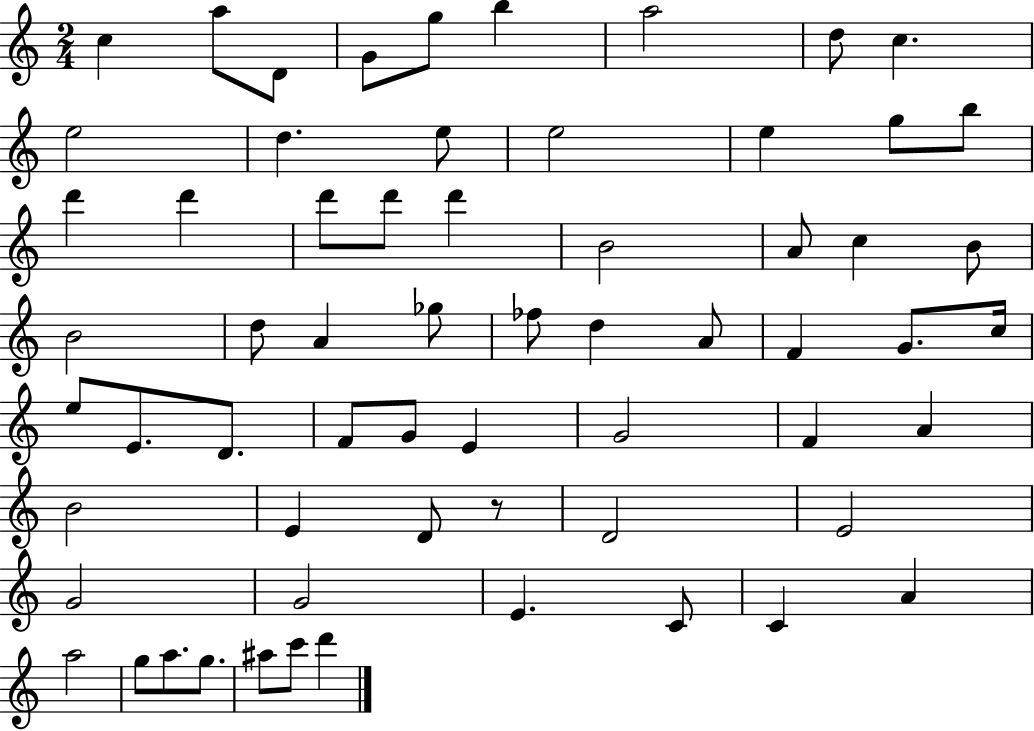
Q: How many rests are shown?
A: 1